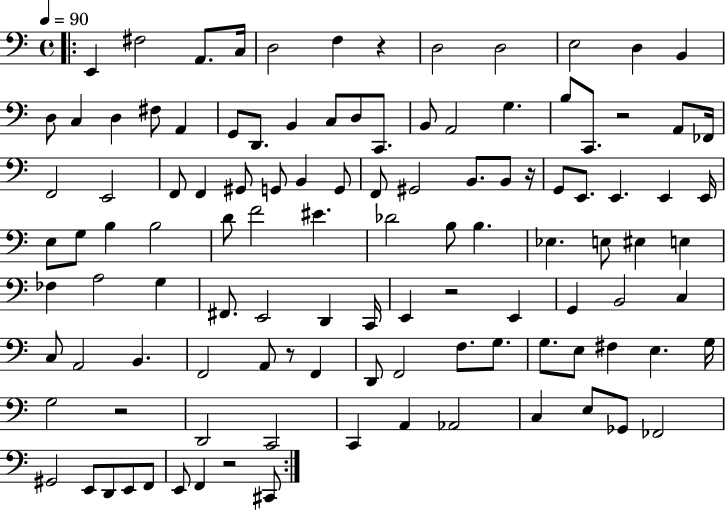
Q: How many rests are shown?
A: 7